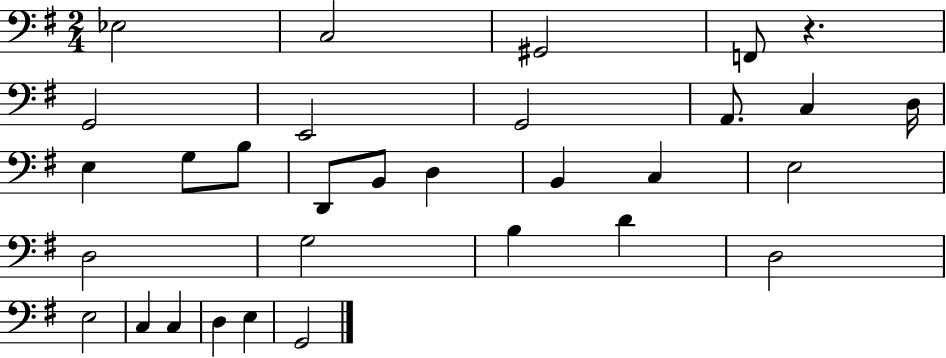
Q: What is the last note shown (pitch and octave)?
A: G2